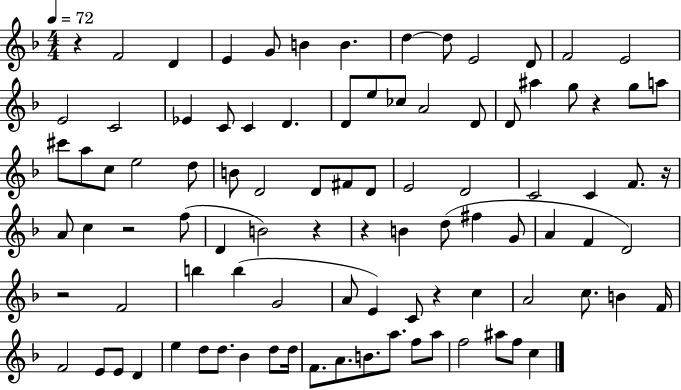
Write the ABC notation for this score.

X:1
T:
M:4/4
L:1/8
Q:1/4=72
K:F
z2 F4 D2 | E2 G =B2 =B3 | d2- d E4 D | F4 E4 |
E4 C4 | _E2 C C2 D3 | D e _c A4 D | D ^a2 g z2 g =a |
^c' a =c e4 d | =B D4 D ^F D | E4 D4 | C4 C2 F3/2 z/2 |
A c2 z4 (f | D2 =B4) z2 | z2 =B2 (d ^f2 G | A2 F2 D4) |
z4 F4 | =b2 (=b2 G4 | A E2) C z2 c2 | A4 c3/2 =B2 F/2 |
F4 E E D2 | e2 d d3/2 B2 d d/2 | F3/2 A3/2 =B3/2 a3/2 f a | f4 ^a f c2 |]